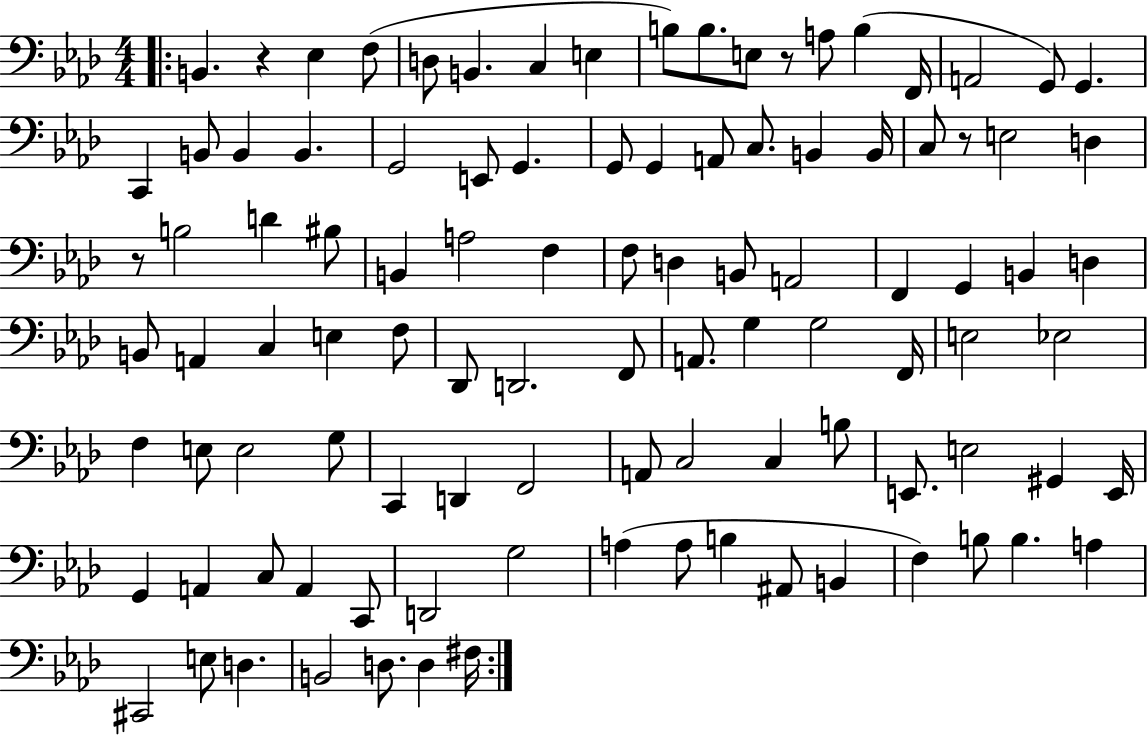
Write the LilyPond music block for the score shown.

{
  \clef bass
  \numericTimeSignature
  \time 4/4
  \key aes \major
  \repeat volta 2 { \bar ".|:" b,4. r4 ees4 f8( | d8 b,4. c4 e4 | b8) b8. e8 r8 a8 b4( f,16 | a,2 g,8) g,4. | \break c,4 b,8 b,4 b,4. | g,2 e,8 g,4. | g,8 g,4 a,8 c8. b,4 b,16 | c8 r8 e2 d4 | \break r8 b2 d'4 bis8 | b,4 a2 f4 | f8 d4 b,8 a,2 | f,4 g,4 b,4 d4 | \break b,8 a,4 c4 e4 f8 | des,8 d,2. f,8 | a,8. g4 g2 f,16 | e2 ees2 | \break f4 e8 e2 g8 | c,4 d,4 f,2 | a,8 c2 c4 b8 | e,8. e2 gis,4 e,16 | \break g,4 a,4 c8 a,4 c,8 | d,2 g2 | a4( a8 b4 ais,8 b,4 | f4) b8 b4. a4 | \break cis,2 e8 d4. | b,2 d8. d4 fis16 | }
}